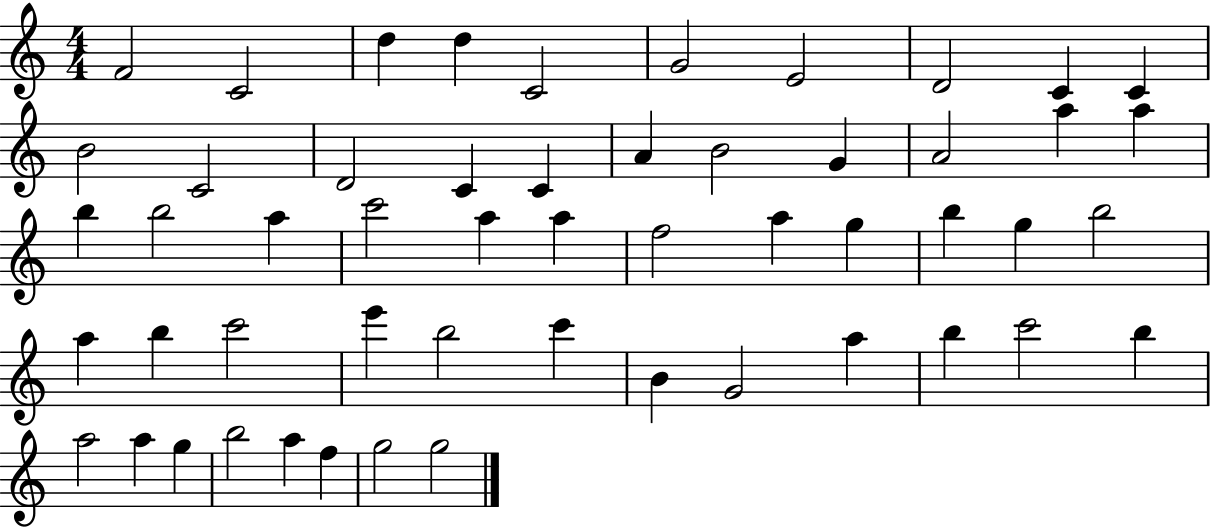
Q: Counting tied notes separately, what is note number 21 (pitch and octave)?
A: A5